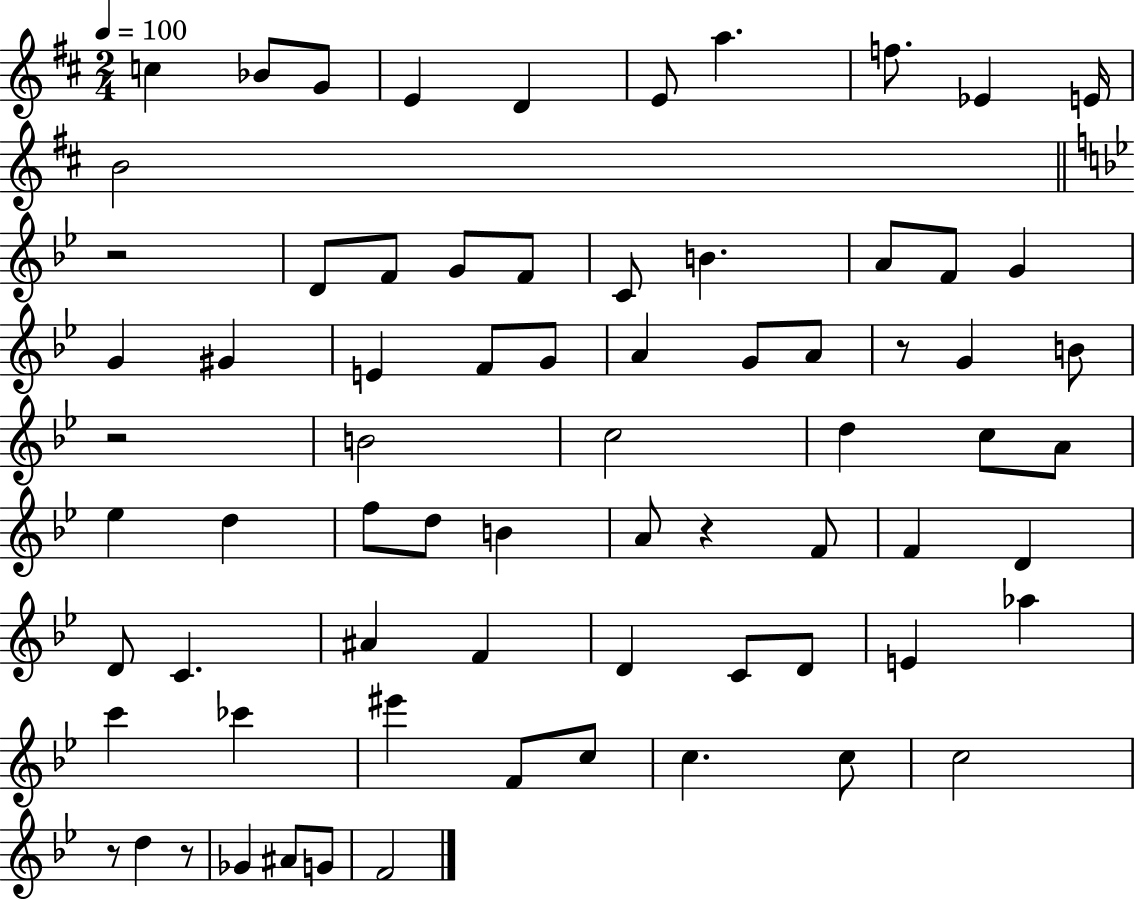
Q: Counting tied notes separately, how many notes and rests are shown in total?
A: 72